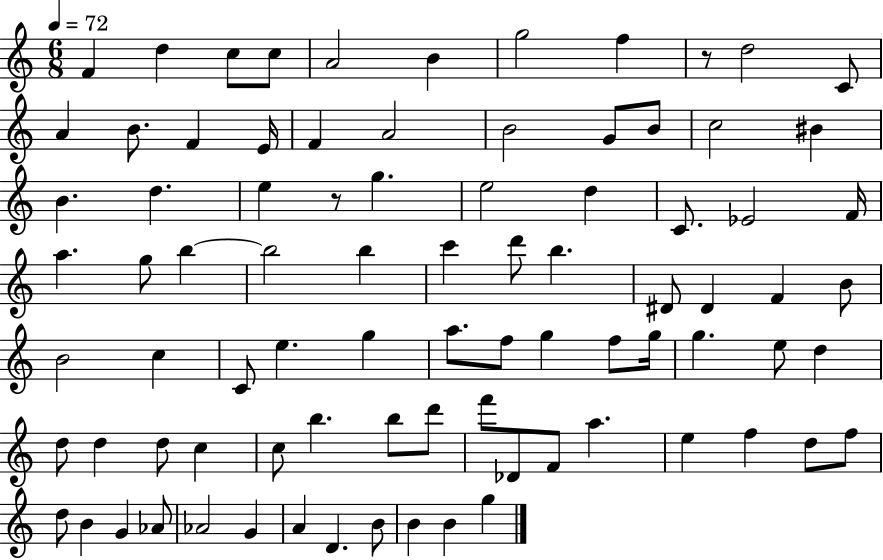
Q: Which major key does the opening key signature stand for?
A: C major